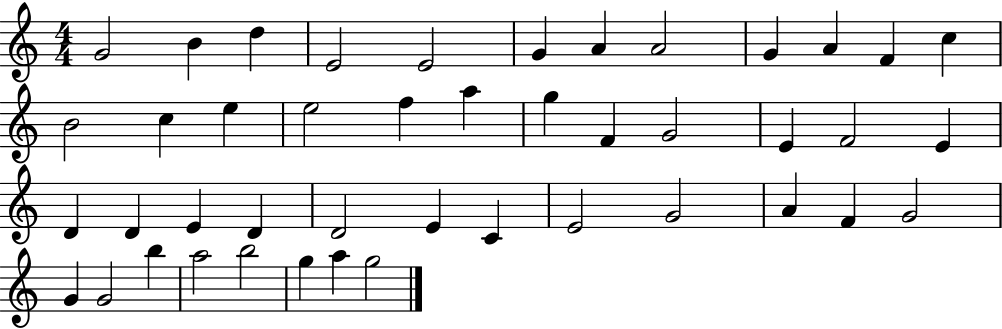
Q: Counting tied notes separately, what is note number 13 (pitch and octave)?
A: B4